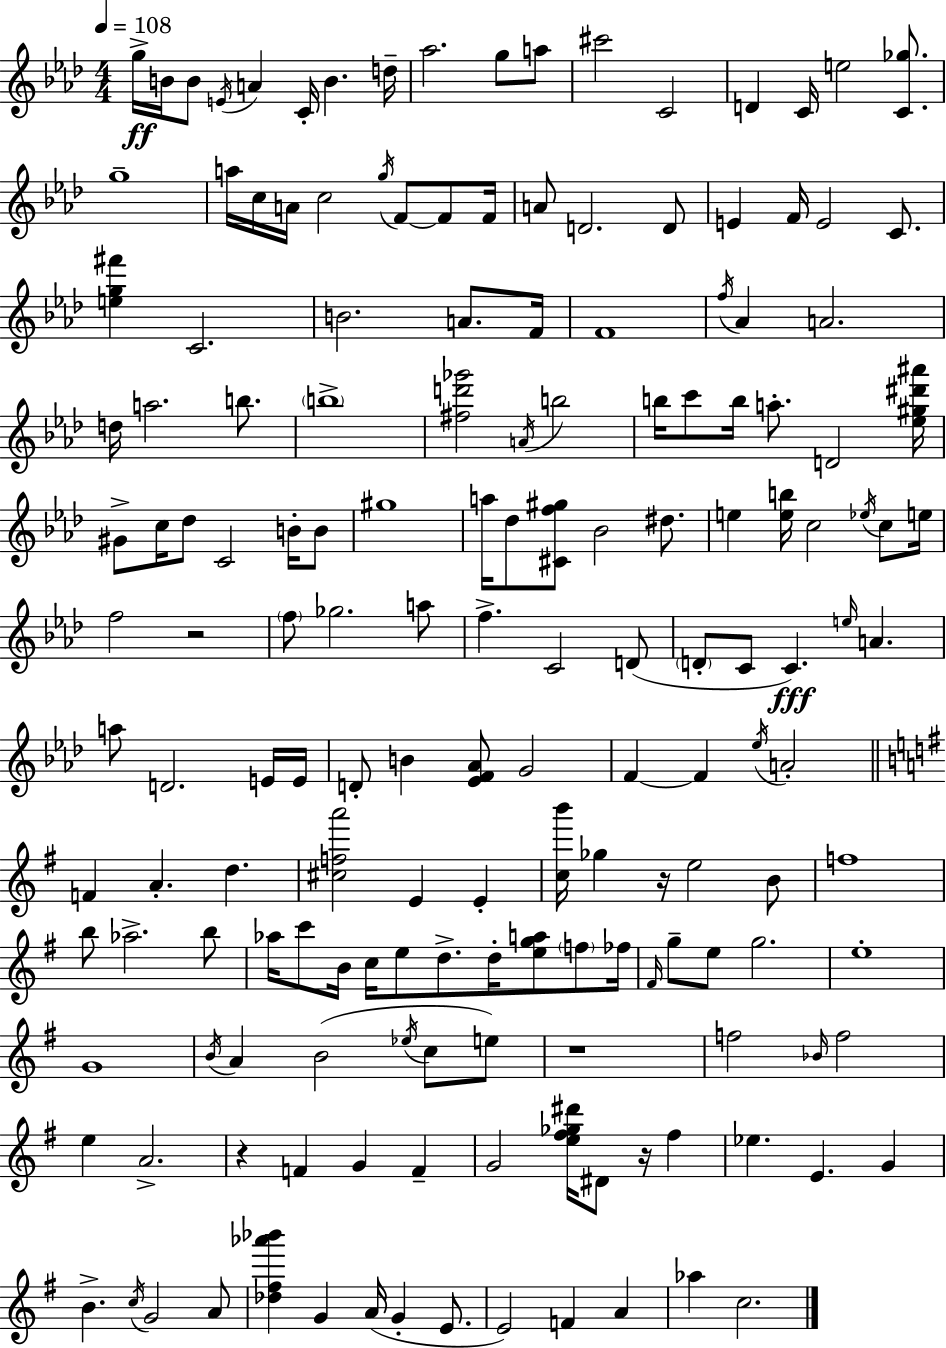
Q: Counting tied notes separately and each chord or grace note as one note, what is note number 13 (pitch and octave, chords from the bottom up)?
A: C4